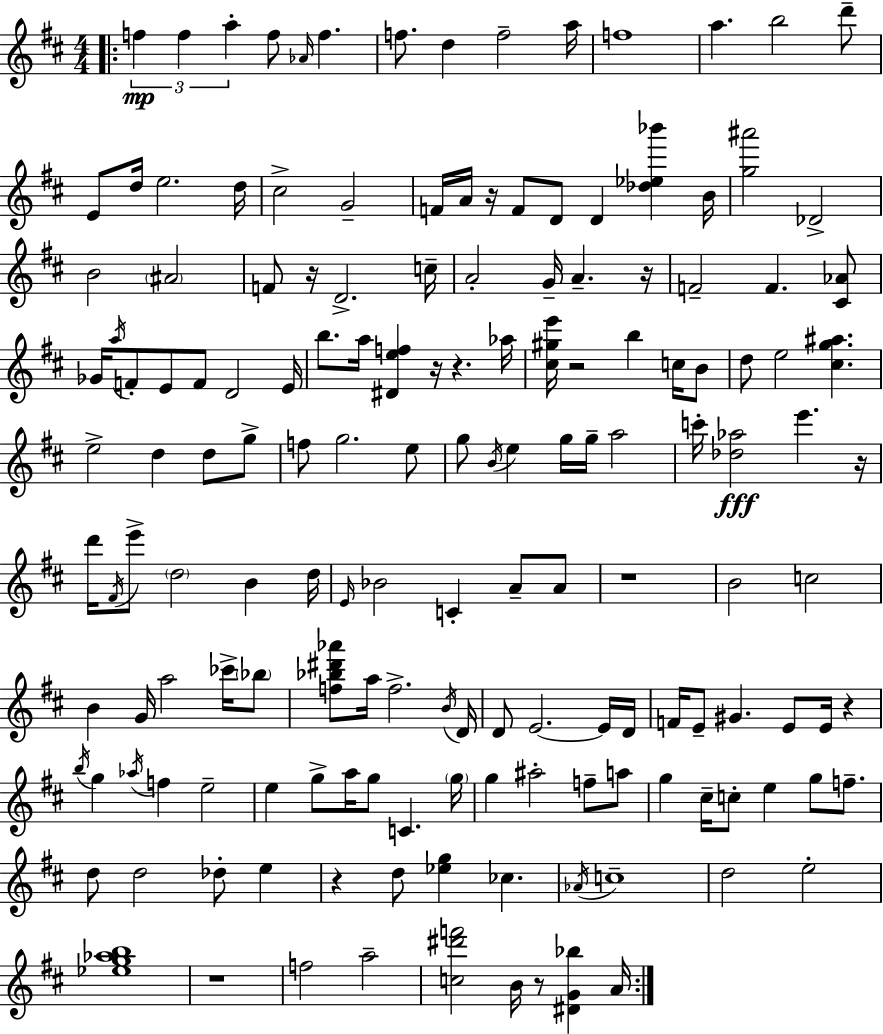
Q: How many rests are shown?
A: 12